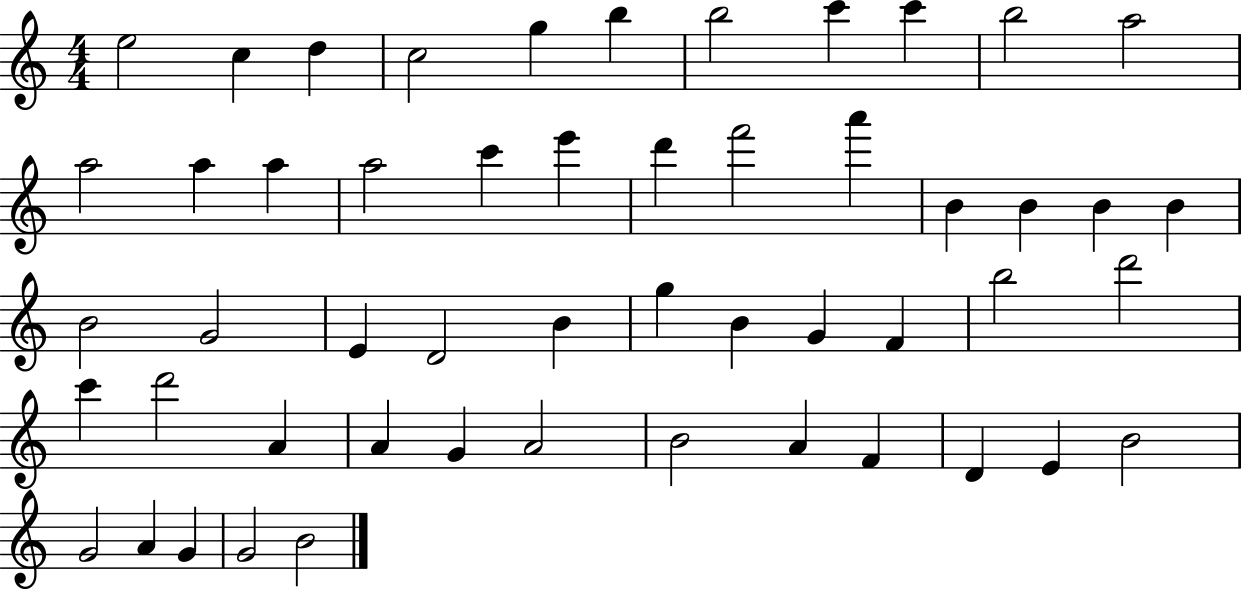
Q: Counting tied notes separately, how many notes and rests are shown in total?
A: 52